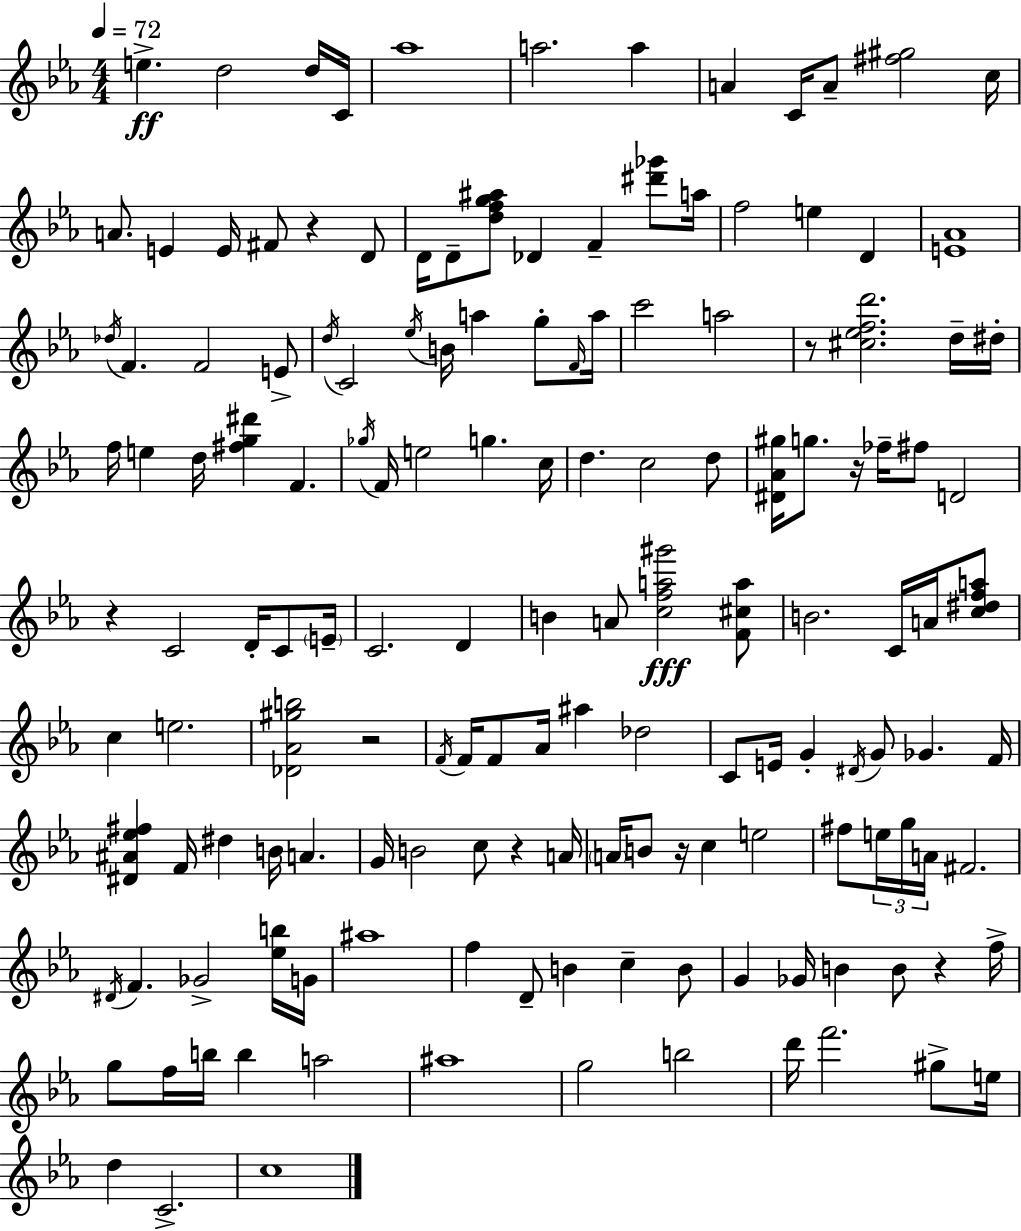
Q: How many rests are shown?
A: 8